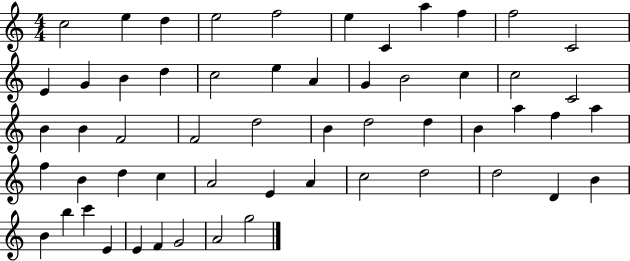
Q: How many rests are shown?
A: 0